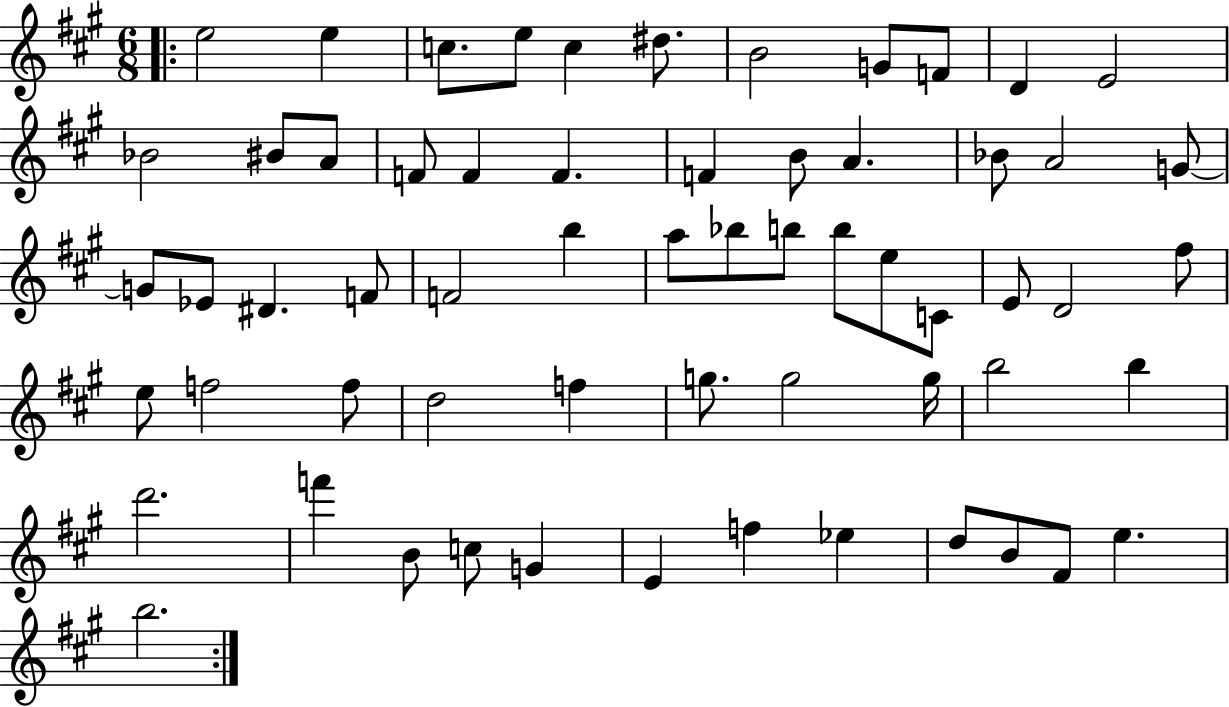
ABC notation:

X:1
T:
M:6/8
L:1/8
K:A
|: e4 e2 | =c3/2 e =c2 ^d3/2 | B4 =G =F | D2 E4 |
_B4 ^B A | =F =F2 =F3 | =F2 B A3 | _B A4 =G- |
=G _E ^D3 =F | =F4 b2 | a _b =b =b e =C | E D4 f |
e =f4 =f | d4 =f2 | =g3/2 =g4 =g/2 | b4 b2 |
d'6 | =f'2 B =c =G2 | E2 =f2 _e2 | d B F e3 |
b6 :|